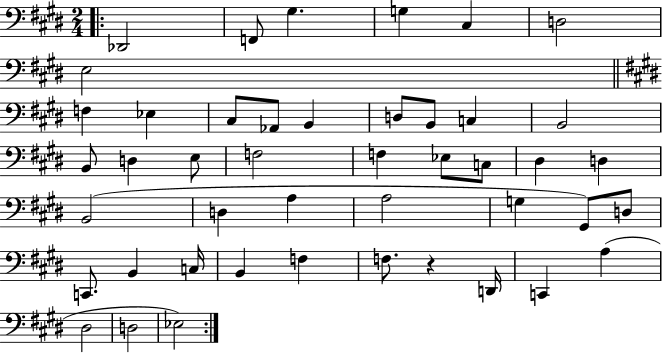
Db2/h F2/e G#3/q. G3/q C#3/q D3/h E3/h F3/q Eb3/q C#3/e Ab2/e B2/q D3/e B2/e C3/q B2/h B2/e D3/q E3/e F3/h F3/q Eb3/e C3/e D#3/q D3/q B2/h D3/q A3/q A3/h G3/q G#2/e D3/e C2/e. B2/q C3/s B2/q F3/q F3/e. R/q D2/s C2/q A3/q D#3/h D3/h Eb3/h